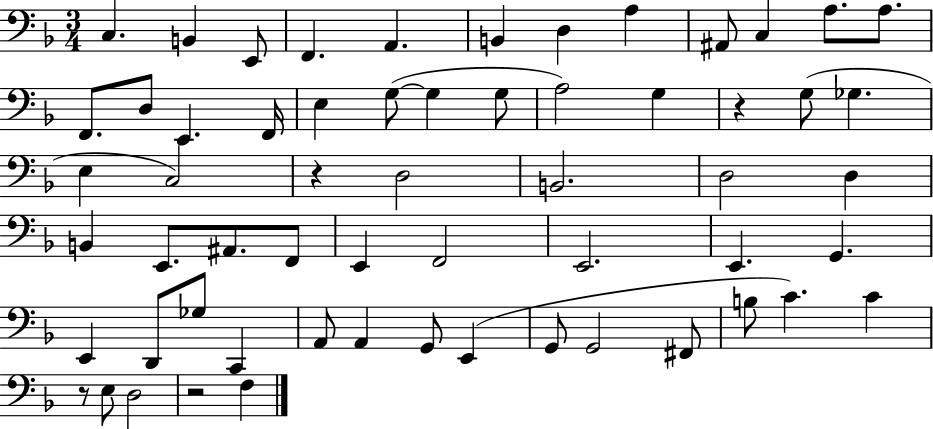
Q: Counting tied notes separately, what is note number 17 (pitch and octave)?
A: E3